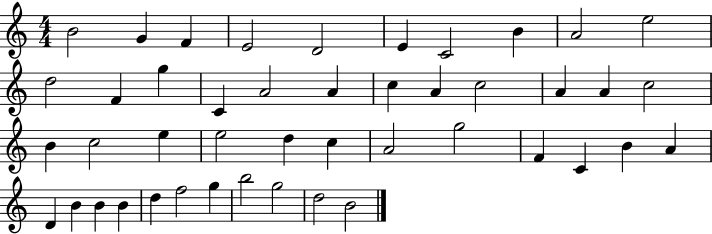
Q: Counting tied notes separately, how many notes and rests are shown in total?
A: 45